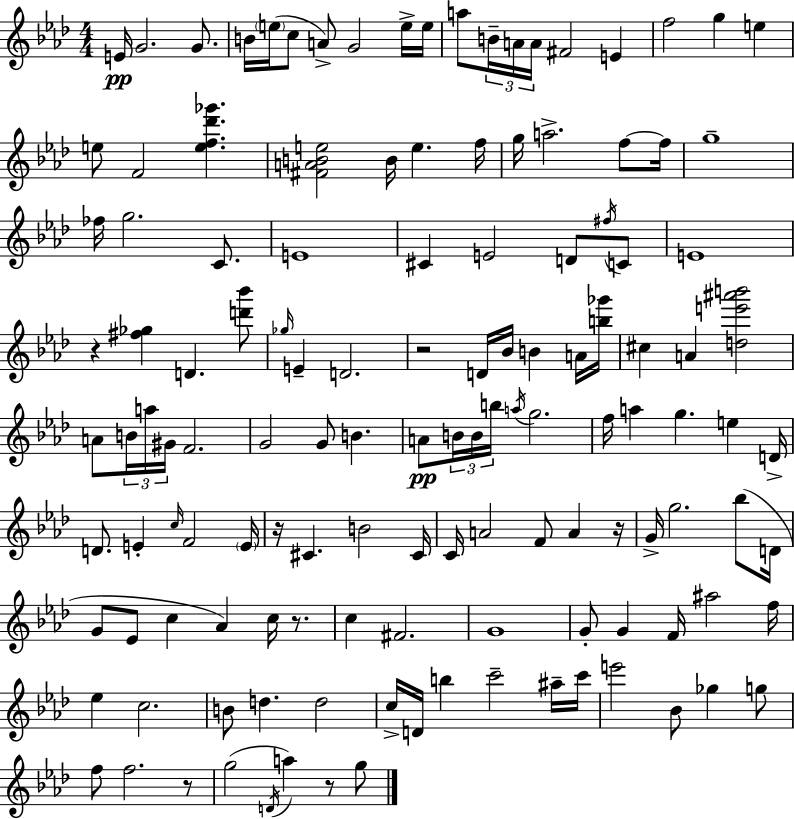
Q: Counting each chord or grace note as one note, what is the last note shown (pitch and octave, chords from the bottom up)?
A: G5